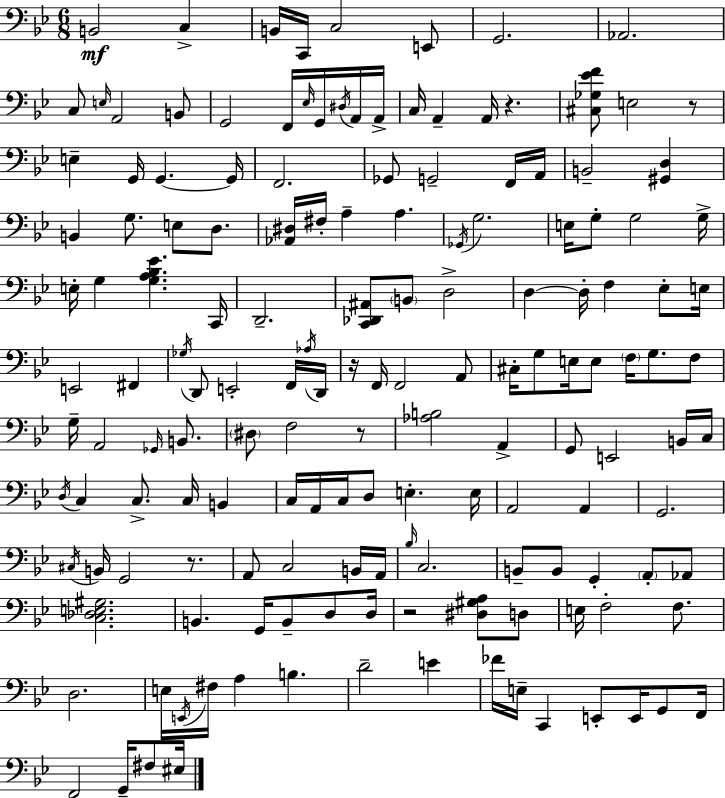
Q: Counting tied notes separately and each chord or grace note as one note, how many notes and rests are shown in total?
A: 156